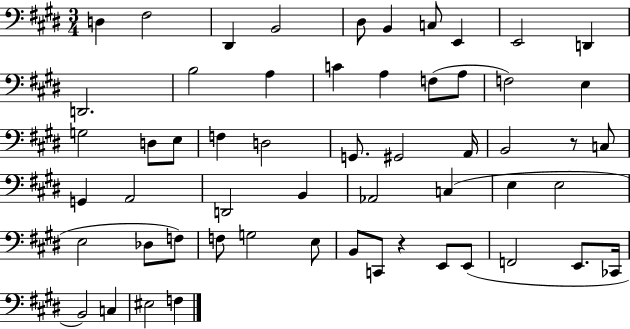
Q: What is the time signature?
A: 3/4